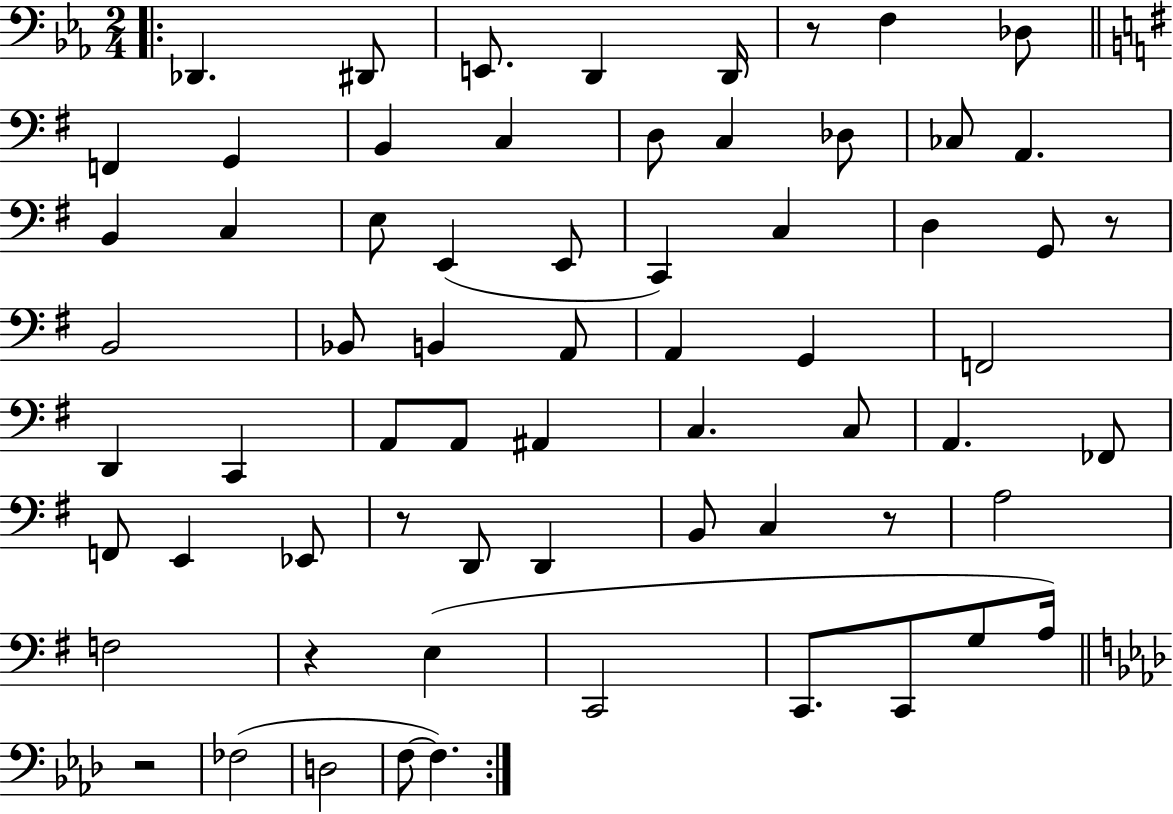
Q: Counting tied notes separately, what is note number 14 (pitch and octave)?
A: Db3